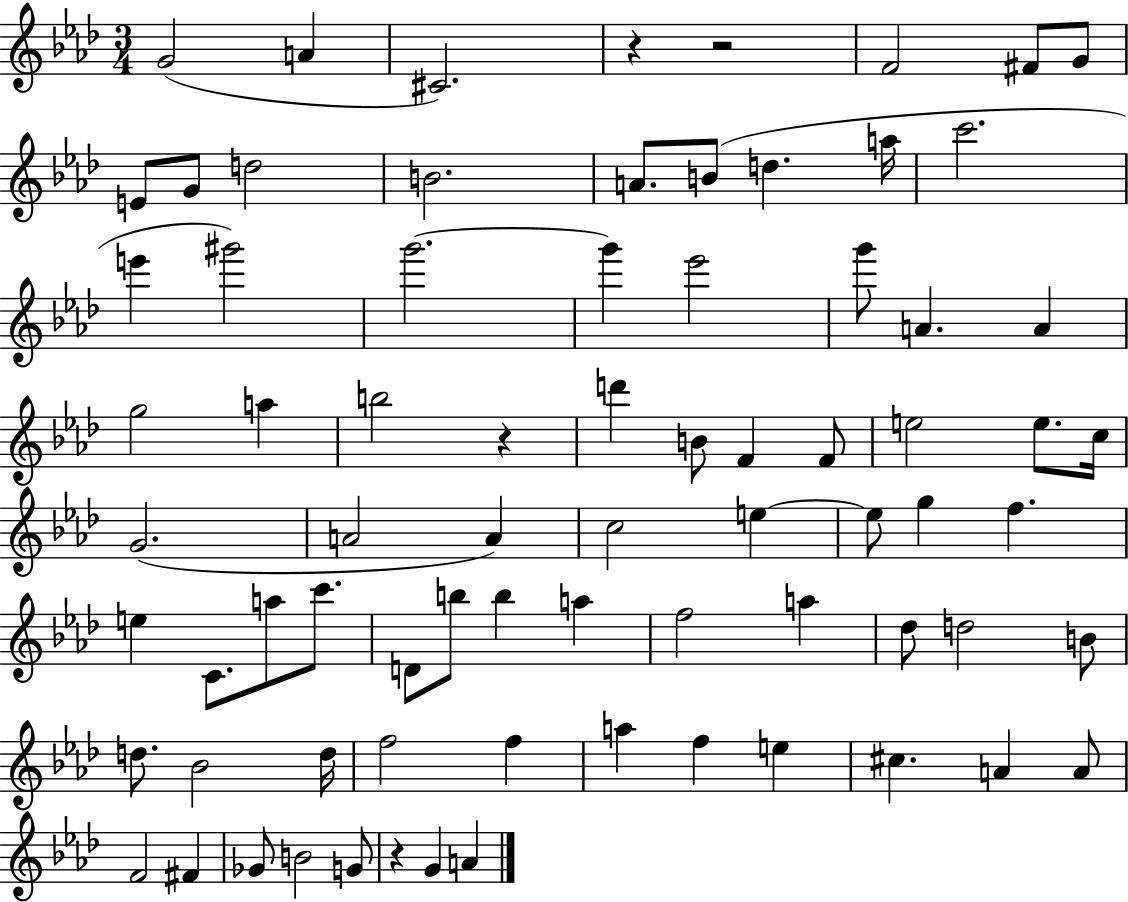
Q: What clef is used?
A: treble